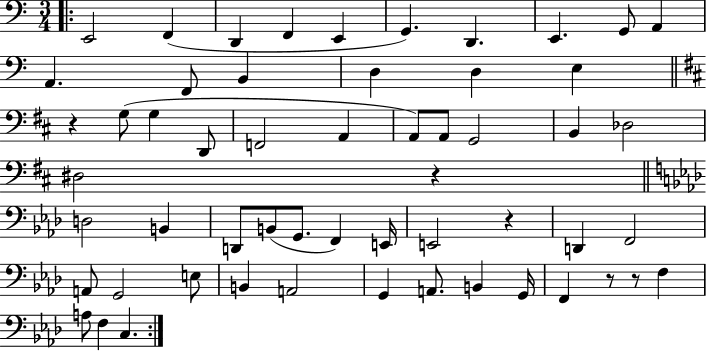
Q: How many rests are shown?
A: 5